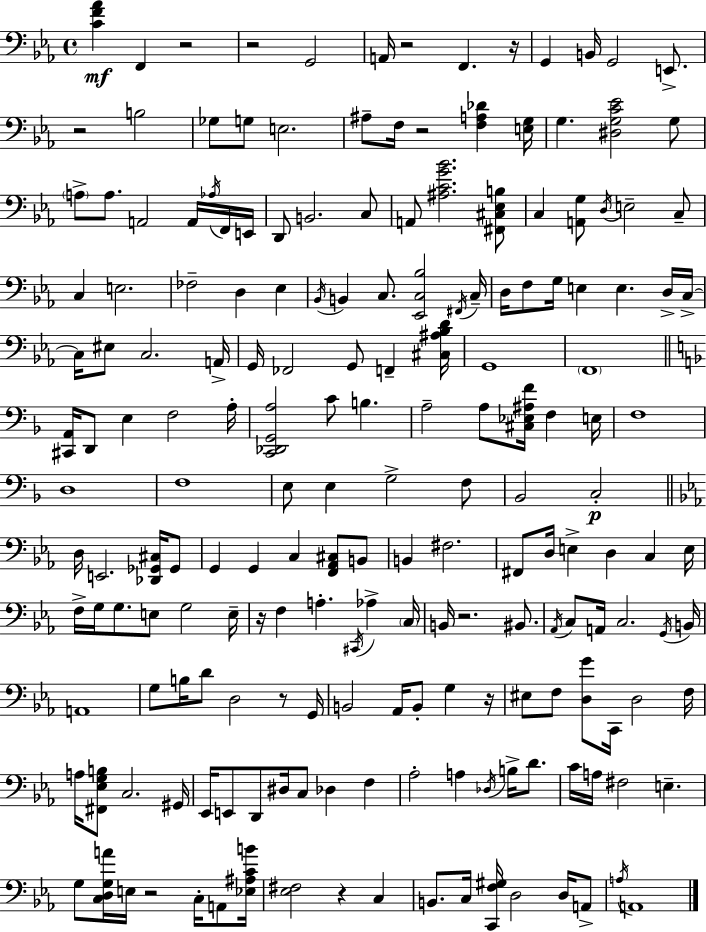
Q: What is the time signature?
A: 4/4